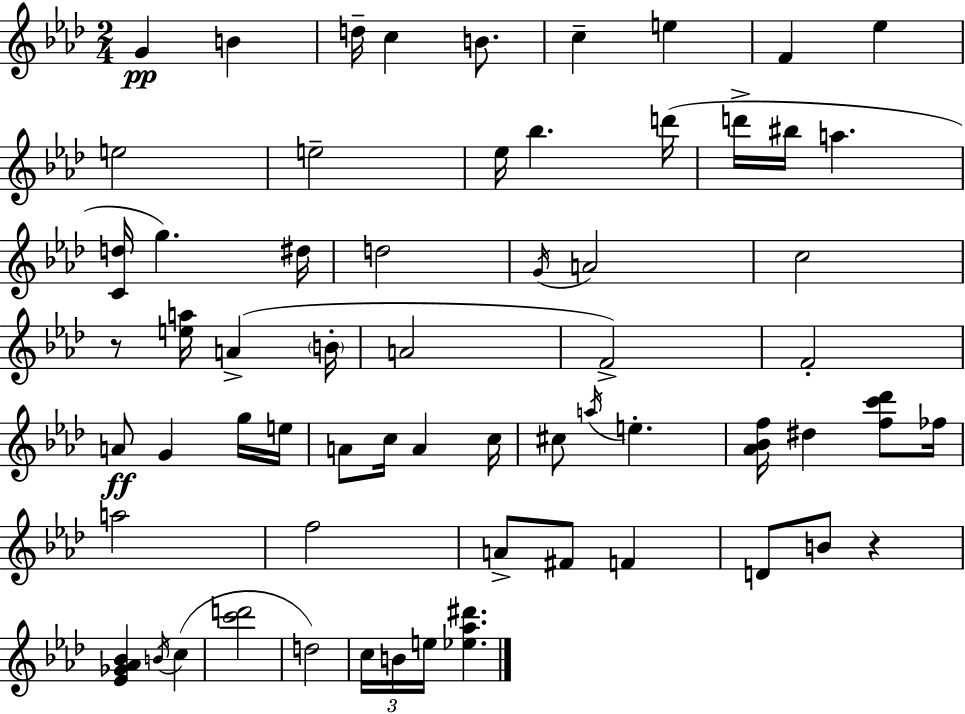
{
  \clef treble
  \numericTimeSignature
  \time 2/4
  \key aes \major
  g'4\pp b'4 | d''16-- c''4 b'8. | c''4-- e''4 | f'4 ees''4 | \break e''2 | e''2-- | ees''16 bes''4. d'''16( | d'''16-> bis''16 a''4. | \break <c' d''>16 g''4.) dis''16 | d''2 | \acciaccatura { g'16 } a'2 | c''2 | \break r8 <e'' a''>16 a'4->( \parenthesize b'16-. | a'2 | f'2->) | f'2-. | \break a'8\ff g'4 g''16 e''16 | a'8 c''16 a'4 c''16 | cis''8 \acciaccatura { a''16 } e''4.-. | <aes' bes' f''>16 dis''4 <f'' c''' des'''>8 fes''16 | \break a''2 | f''2 | a'8-> fis'8 f'4 | d'8 b'8 r4 | \break <ees' ges' aes' bes'>4 \acciaccatura { b'16 } c''4( | <c''' d'''>2 | d''2) | \tuplet 3/2 { c''16 b'16 e''16 } <ees'' aes'' dis'''>4. | \break \bar "|."
}